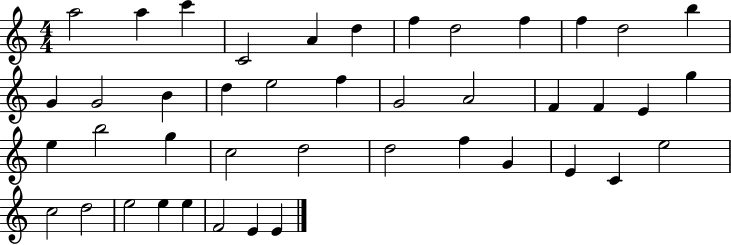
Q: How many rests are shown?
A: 0